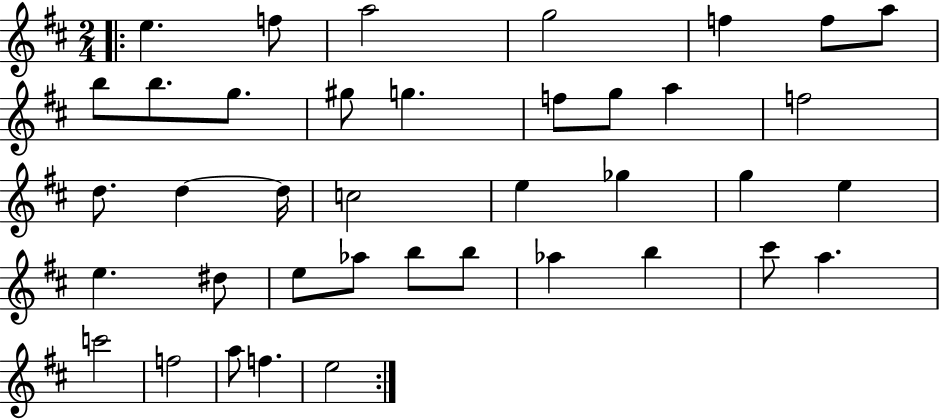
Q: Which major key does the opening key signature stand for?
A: D major